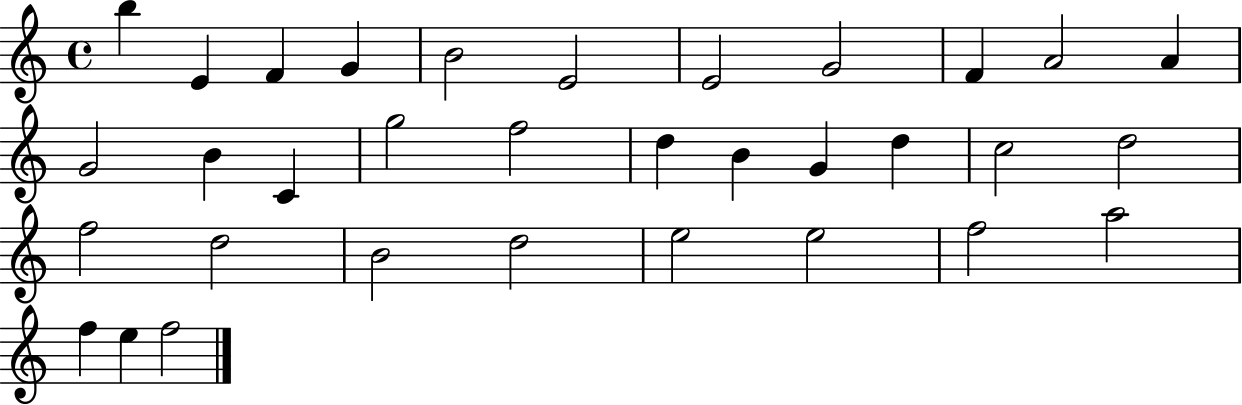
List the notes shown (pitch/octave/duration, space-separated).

B5/q E4/q F4/q G4/q B4/h E4/h E4/h G4/h F4/q A4/h A4/q G4/h B4/q C4/q G5/h F5/h D5/q B4/q G4/q D5/q C5/h D5/h F5/h D5/h B4/h D5/h E5/h E5/h F5/h A5/h F5/q E5/q F5/h